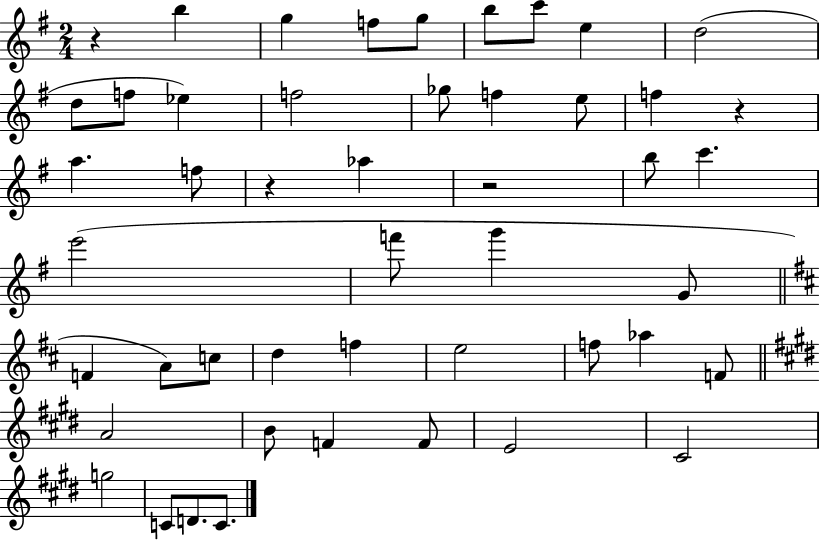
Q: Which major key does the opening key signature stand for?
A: G major